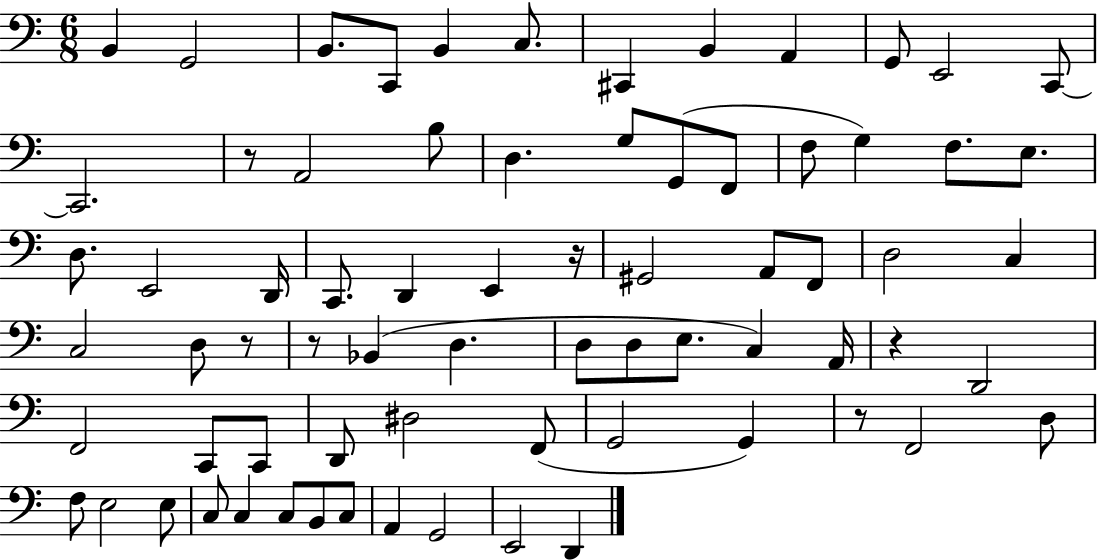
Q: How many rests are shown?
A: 6